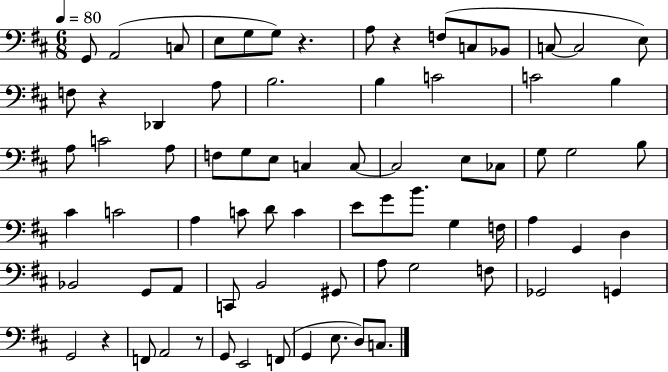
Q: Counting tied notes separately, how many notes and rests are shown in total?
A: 75